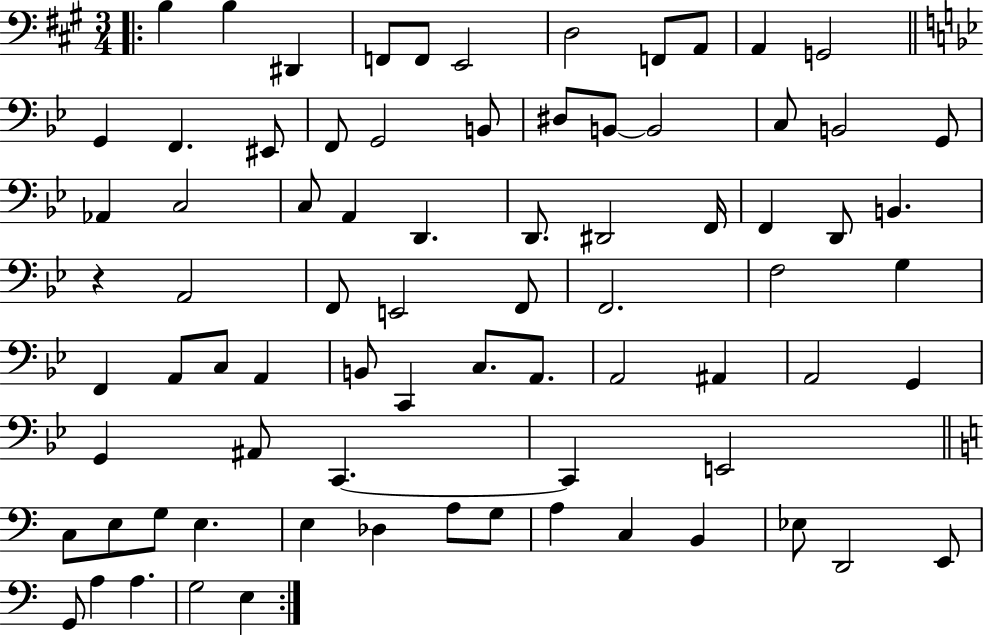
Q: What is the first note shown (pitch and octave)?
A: B3